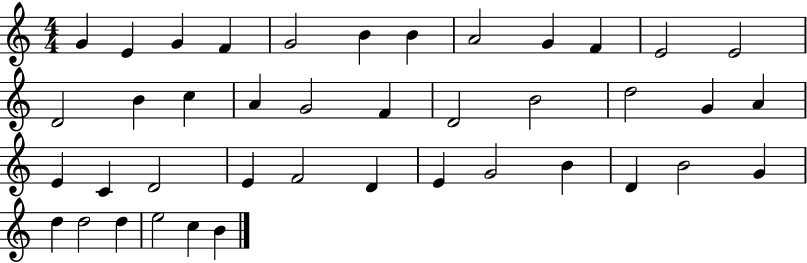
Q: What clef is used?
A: treble